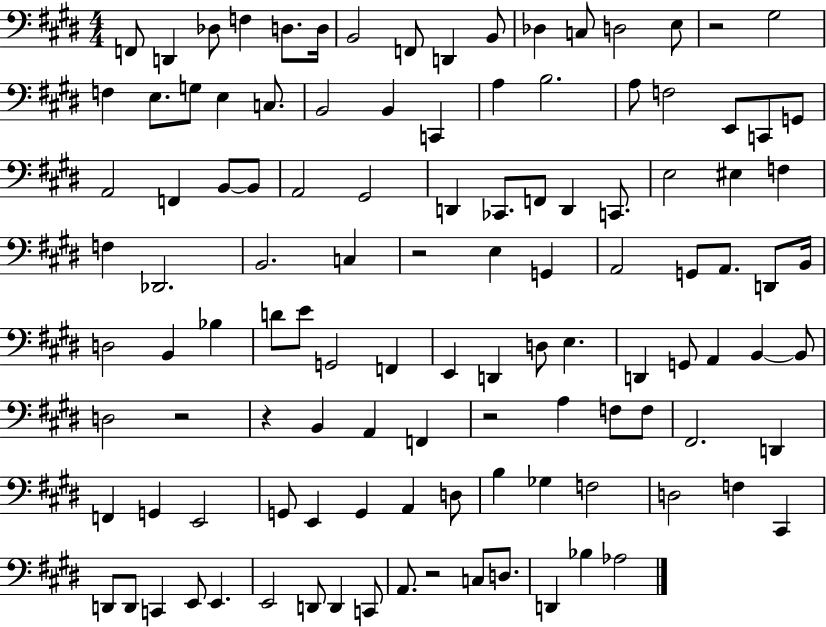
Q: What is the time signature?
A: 4/4